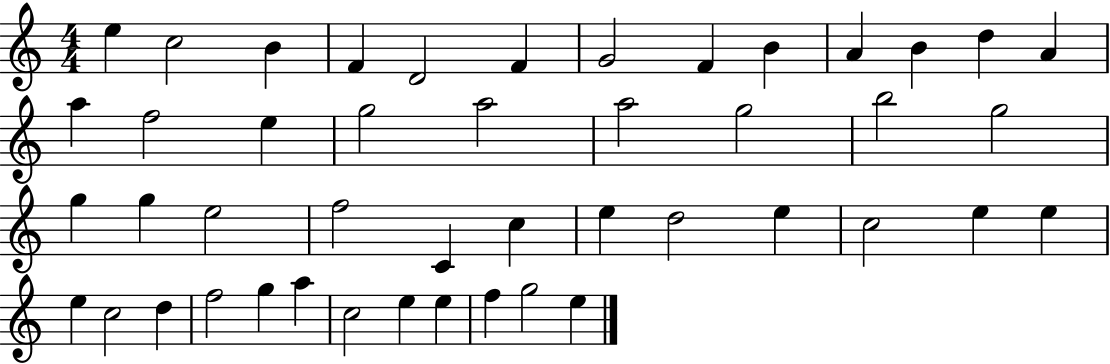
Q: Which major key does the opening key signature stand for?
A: C major